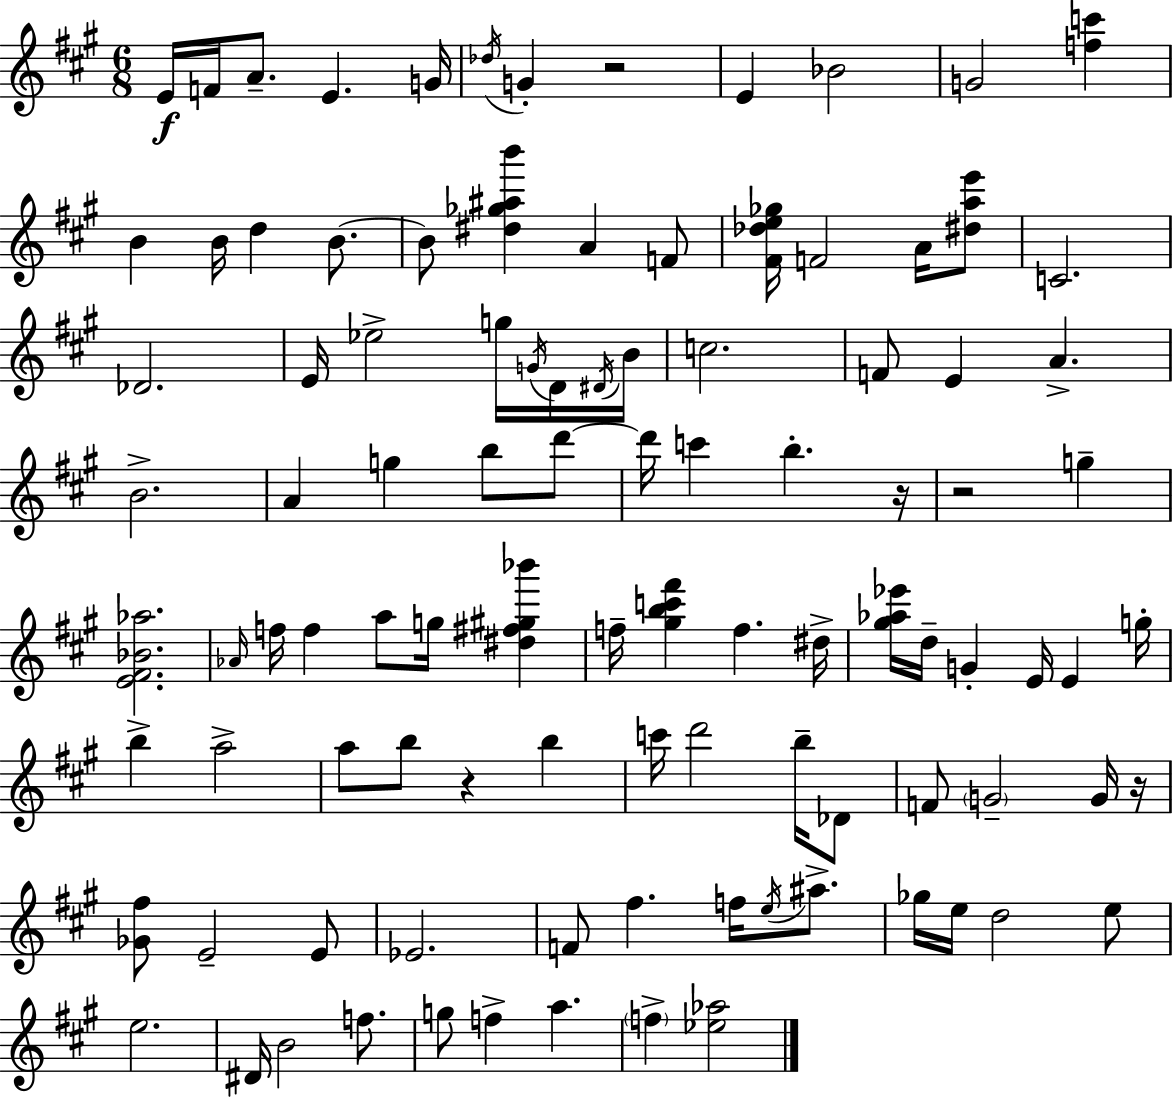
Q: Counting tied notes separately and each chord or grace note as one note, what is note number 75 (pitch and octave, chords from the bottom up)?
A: [Gb4,F#5]